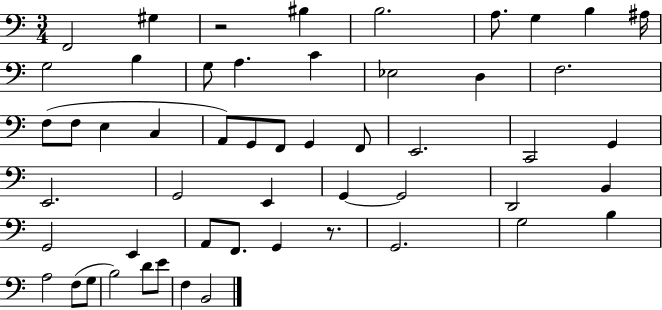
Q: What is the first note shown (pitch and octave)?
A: F2